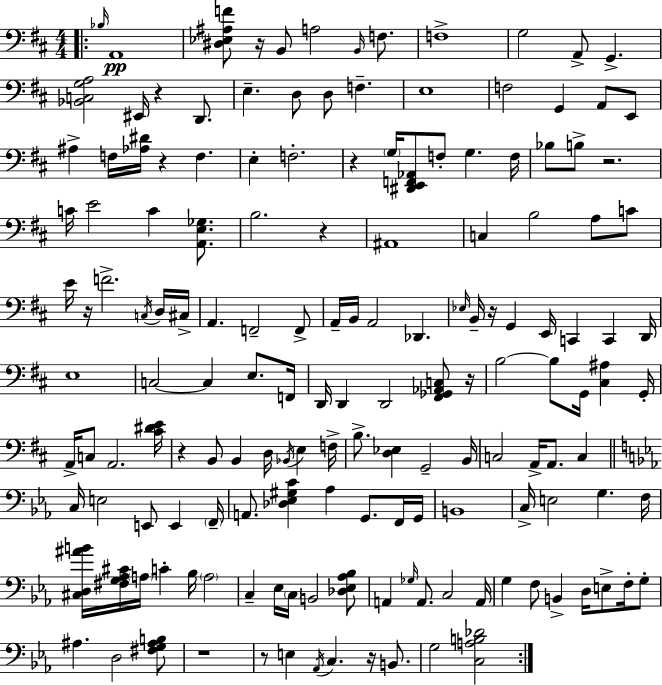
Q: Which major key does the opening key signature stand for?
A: D major